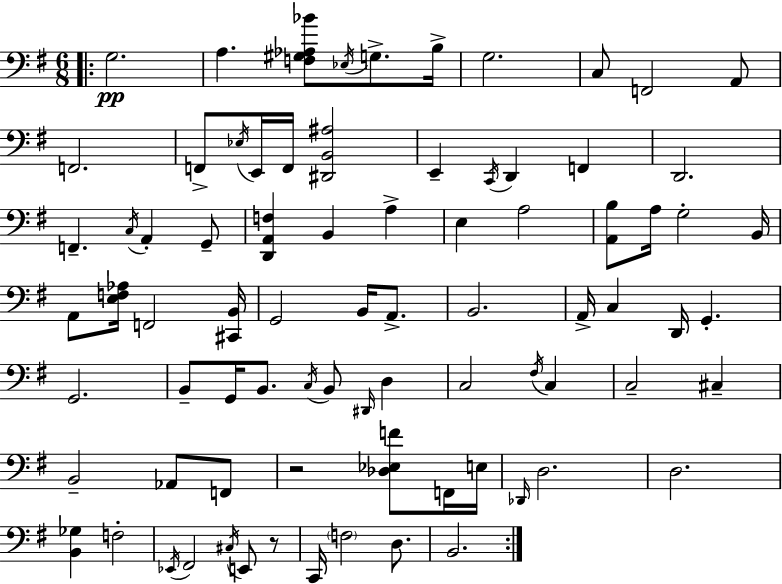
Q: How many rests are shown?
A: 2